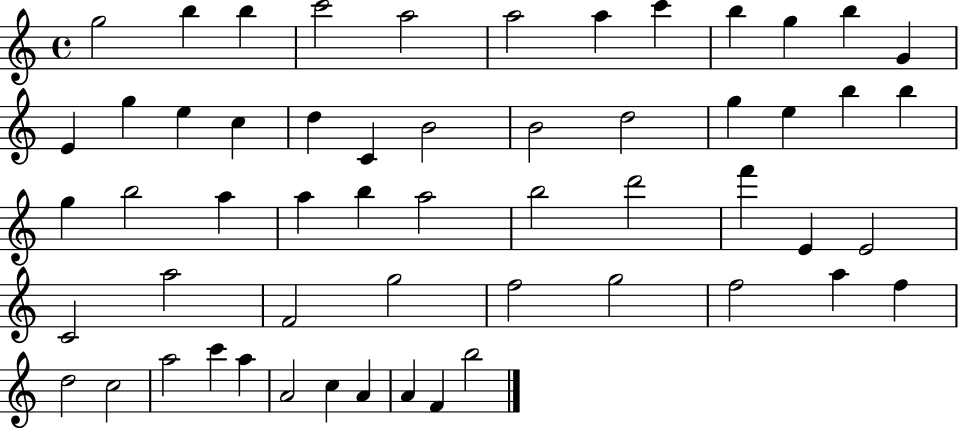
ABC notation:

X:1
T:
M:C
L:1/8
K:C
g4 b2 b2 | c'4 a4 | a4 a2 c'2 | b2 g2 b2 G2 |
E2 g2 e2 c2 | d2 C2 B4 | B4 d4 | g2 e2 b2 b2 |
g2 b4 a2 | a2 b2 a4 | b4 d'4 | f'2 E2 E4 |
C4 a4 | F4 g4 | f4 g4 | f4 a2 f2 |
d4 c4 | a4 c'2 a2 | A4 c2 A2 | A2 F2 b4 |]